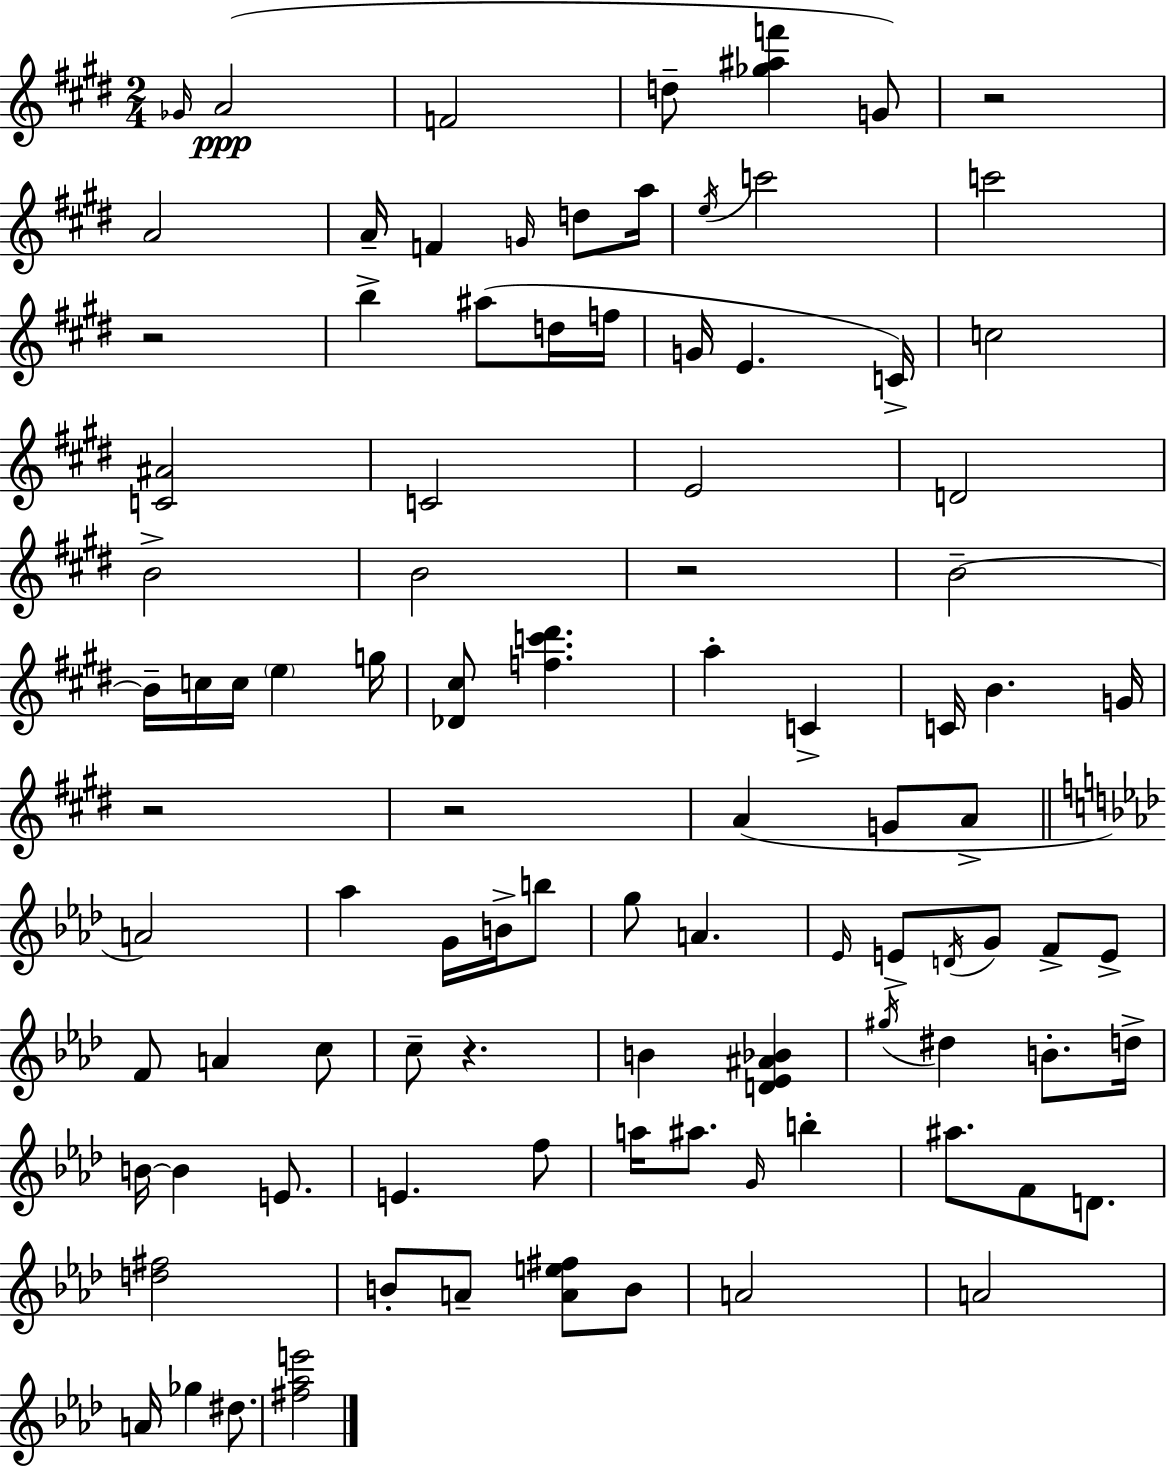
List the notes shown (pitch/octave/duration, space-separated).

{Gb4/s} A4/h F4/h D5/e [Gb5,A#5,F6]/q G4/e R/h A4/h A4/s F4/q {G4/s} D5/e A5/s {E5/s} C6/h C6/h R/h B5/q A#5/e D5/s F5/s G4/s E4/q. C4/s C5/h [C4,A#4]/h C4/h E4/h D4/h B4/h B4/h R/h B4/h B4/s C5/s C5/s E5/q G5/s [Db4,C#5]/e [F5,C6,D#6]/q. A5/q C4/q C4/s B4/q. G4/s R/h R/h A4/q G4/e A4/e A4/h Ab5/q G4/s B4/s B5/e G5/e A4/q. {Eb4/s} E4/e {D4/s} G4/e F4/e E4/e F4/e A4/q C5/e C5/e R/q. B4/q [D4,Eb4,A#4,Bb4]/q {G#5/s} D#5/q B4/e. D5/s B4/s B4/q E4/e. E4/q. F5/e A5/s A#5/e. {G4/s} B5/q A#5/e. F4/e D4/e. [D5,F#5]/h B4/e A4/e [A4,E5,F#5]/e B4/e A4/h A4/h A4/s Gb5/q D#5/e. [F#5,Ab5,E6]/h